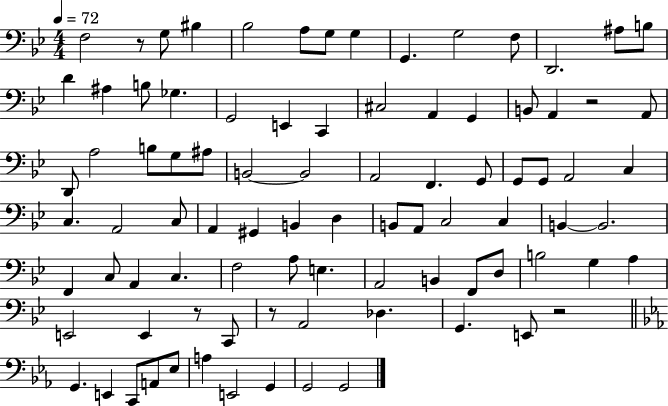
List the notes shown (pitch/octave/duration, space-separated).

F3/h R/e G3/e B#3/q Bb3/h A3/e G3/e G3/q G2/q. G3/h F3/e D2/h. A#3/e B3/e D4/q A#3/q B3/e Gb3/q. G2/h E2/q C2/q C#3/h A2/q G2/q B2/e A2/q R/h A2/e D2/e A3/h B3/e G3/e A#3/e B2/h B2/h A2/h F2/q. G2/e G2/e G2/e A2/h C3/q C3/q. A2/h C3/e A2/q G#2/q B2/q D3/q B2/e A2/e C3/h C3/q B2/q B2/h. F2/q C3/e A2/q C3/q. F3/h A3/e E3/q. A2/h B2/q F2/e D3/e B3/h G3/q A3/q E2/h E2/q R/e C2/e R/e A2/h Db3/q. G2/q. E2/e R/h G2/q. E2/q C2/e A2/e Eb3/e A3/q E2/h G2/q G2/h G2/h